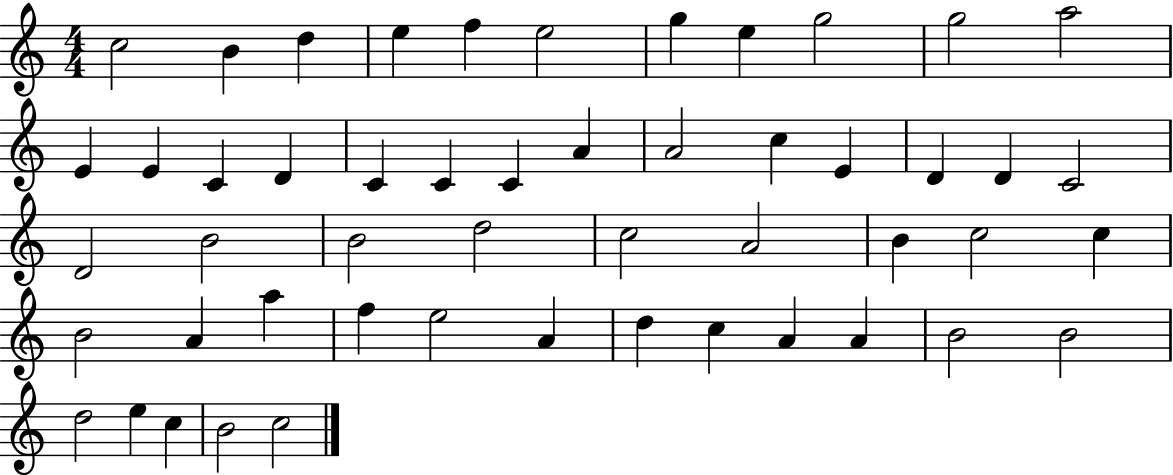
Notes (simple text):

C5/h B4/q D5/q E5/q F5/q E5/h G5/q E5/q G5/h G5/h A5/h E4/q E4/q C4/q D4/q C4/q C4/q C4/q A4/q A4/h C5/q E4/q D4/q D4/q C4/h D4/h B4/h B4/h D5/h C5/h A4/h B4/q C5/h C5/q B4/h A4/q A5/q F5/q E5/h A4/q D5/q C5/q A4/q A4/q B4/h B4/h D5/h E5/q C5/q B4/h C5/h